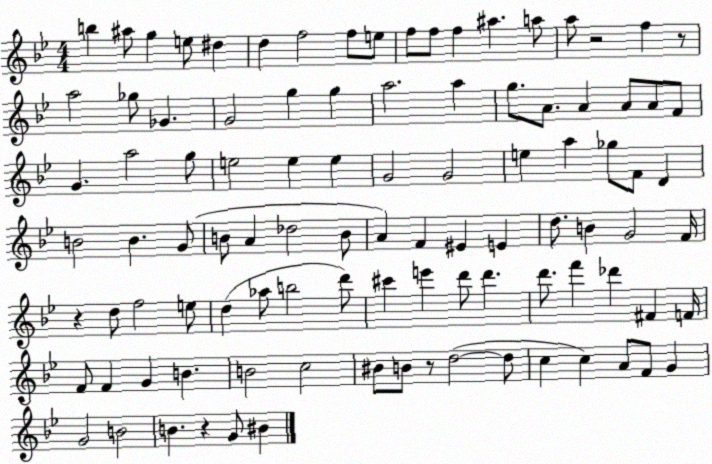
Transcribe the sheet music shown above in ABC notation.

X:1
T:
M:4/4
L:1/8
K:Bb
=b2 ^a g2 =e ^d2 | d2 f4 f =e | f f f2 ^a3 =a | a z4 f2 z |
a4 _g _G3 | G4 g2 g2 | a6 a2 | g3/2 A3/2 A2 A A F |
G3 a4 g | =e4 =e2 =e2 | G4 G4 | =e2 a2 _g F D2 |
=B4 =B3 (G | =B A2 _d4 =B | A2) F2 ^E2 =E2 | d3/2 =B2 G4 F/2 |
z2 d f4 =e | (d2 _a =b4 d') | ^c'2 =e'2 d' d'3 | d'3/2 f'2 _d'2 ^F2 =F/2 |
F F2 G2 =B3 | =B4 c4 | ^B =B z (d4- d | c2 c2) A F G2 |
G4 =B4 | =B3 z2 G ^B2 |]